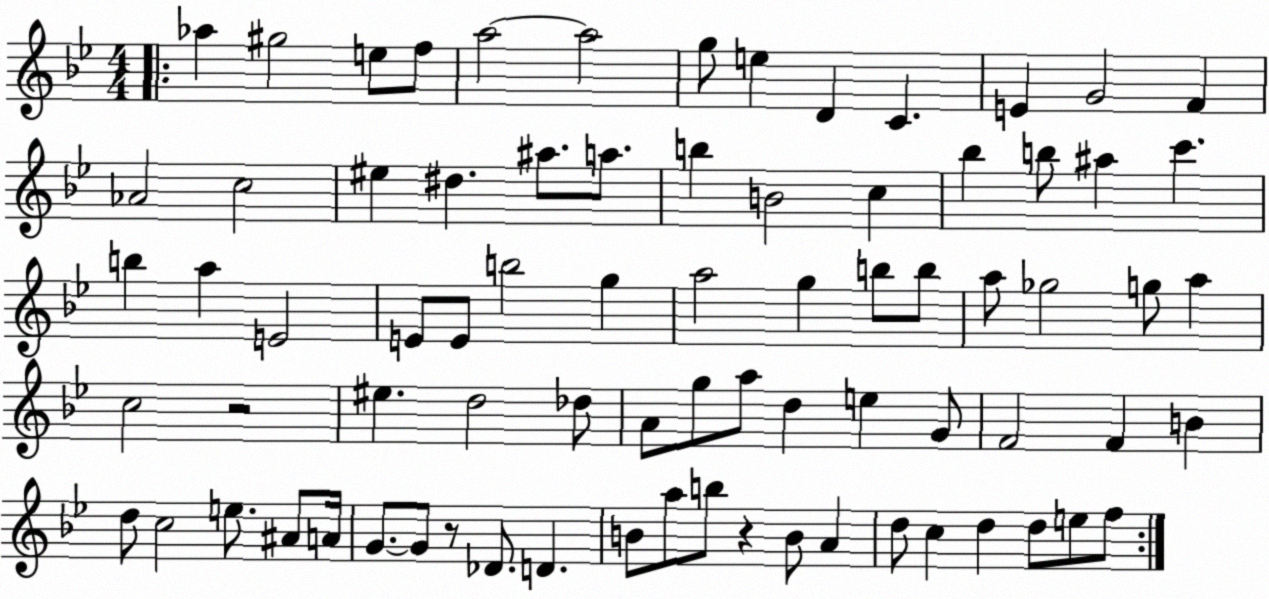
X:1
T:
M:4/4
L:1/8
K:Bb
|: _a2 ^g4 =e f | a4- a4 | g =e2 D2 C3 | =E2 G4 F2 |
_A4 c4 | ^e2 ^d3 ^a3/2 =a3/2 | =b2 =B4 c2 | b2 =b ^a2 c'3 |
=b2 a2 =E4 | =E =E =b4 g2 | a4 g2 =b =b | a _g4 =g a2 |
c4 z4 | ^e3 d4 _d | A g a d2 =e2 G | F4 F2 =B2 |
d c4 =e3/2 ^A =A/2 | G3/2- G z _D3/2 =D3 | =B a =b z2 =B A2 | d c2 d2 d =e f :|